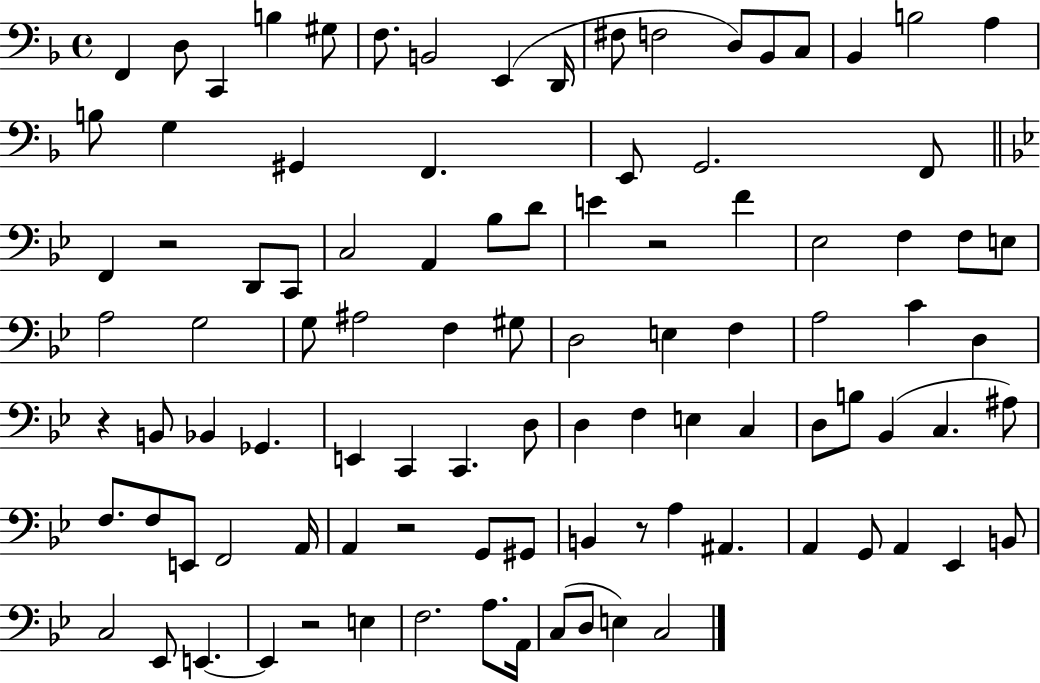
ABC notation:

X:1
T:
M:C
L:1/8
K:F clef=bass
F,,2 D, C,,2 =B,2 ^G, | F,3/2 =B,,4 (E,,2 D,,/2 | ^F, =F,4 D,) B,, C, | B,,2 =B,4 A,2 |
=B, G,2 ^G,,2 F,,3 | E,, G,,6 F,, ||
K:Bb clef=bass
F,,2 z4 D,, C,, | C,4 A,,2 B, D | =E2 z4 F2 | E,4 F,2 F, =E, |
A,4 G,4 | G, ^A,4 F,2 ^G, | D,4 =E,2 F,2 | A,4 C2 D,2 |
z2 =B,, _B,,2 _G,,3 | =E,,2 C,,2 C,,3 D, | D,2 F,2 =E,2 C,2 | D, =B, (_B,,2 C,3 ^A,) |
F,3/2 F, =E,, F,,4 A,,/2 | A,,2 z4 G,, ^G,, | =B,,2 z A,2 ^A,,3 | A,,2 G,, A,,2 E,,2 =B,, |
C,4 E,, =E,,3- | =E,,2 z4 =E,2 | F,6 A,3/2 A,,/2 | (C, D, =E,2) C,4 |]